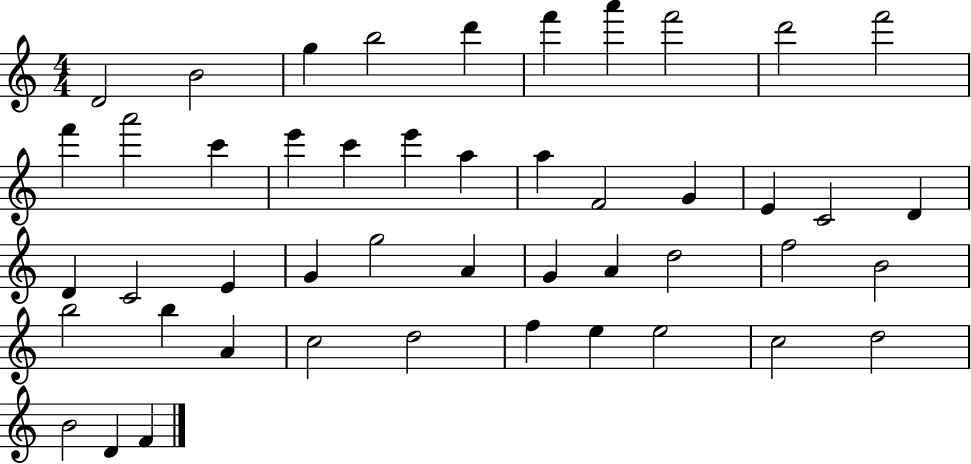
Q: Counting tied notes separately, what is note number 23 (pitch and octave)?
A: D4